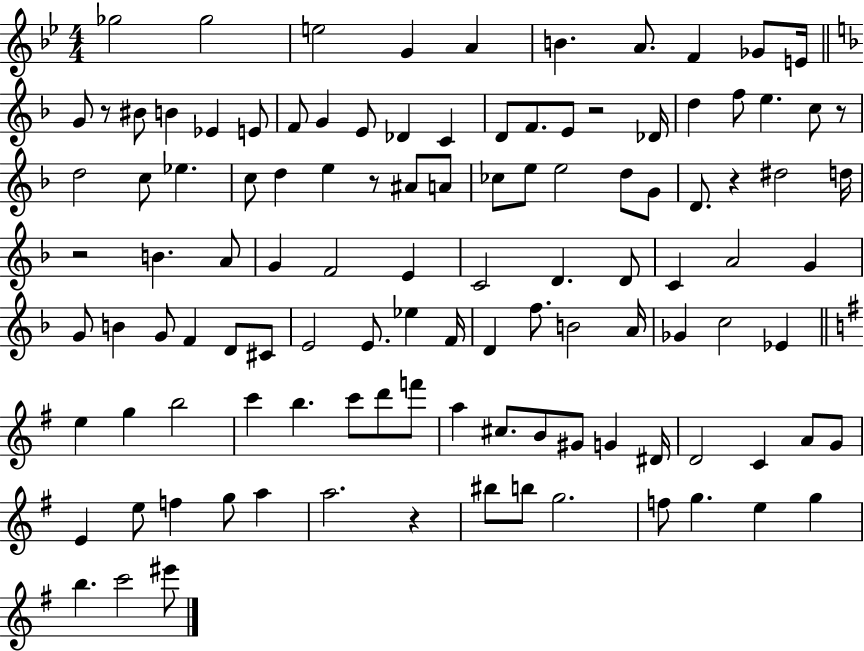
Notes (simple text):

Gb5/h Gb5/h E5/h G4/q A4/q B4/q. A4/e. F4/q Gb4/e E4/s G4/e R/e B#4/e B4/q Eb4/q E4/e F4/e G4/q E4/e Db4/q C4/q D4/e F4/e. E4/e R/h Db4/s D5/q F5/e E5/q. C5/e R/e D5/h C5/e Eb5/q. C5/e D5/q E5/q R/e A#4/e A4/e Cb5/e E5/e E5/h D5/e G4/e D4/e. R/q D#5/h D5/s R/h B4/q. A4/e G4/q F4/h E4/q C4/h D4/q. D4/e C4/q A4/h G4/q G4/e B4/q G4/e F4/q D4/e C#4/e E4/h E4/e. Eb5/q F4/s D4/q F5/e. B4/h A4/s Gb4/q C5/h Eb4/q E5/q G5/q B5/h C6/q B5/q. C6/e D6/e F6/e A5/q C#5/e. B4/e G#4/e G4/q D#4/s D4/h C4/q A4/e G4/e E4/q E5/e F5/q G5/e A5/q A5/h. R/q B#5/e B5/e G5/h. F5/e G5/q. E5/q G5/q B5/q. C6/h E#6/e